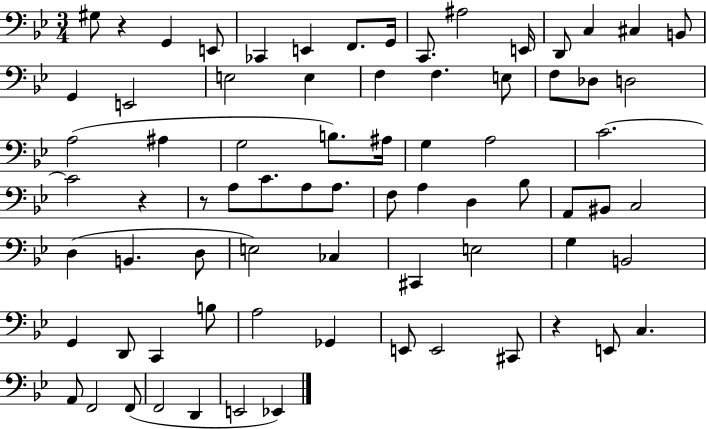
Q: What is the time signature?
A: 3/4